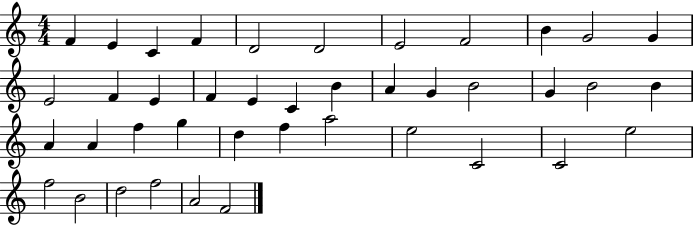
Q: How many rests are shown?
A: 0